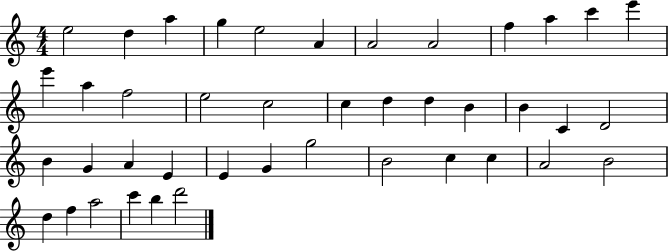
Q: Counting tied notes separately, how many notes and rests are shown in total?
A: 42